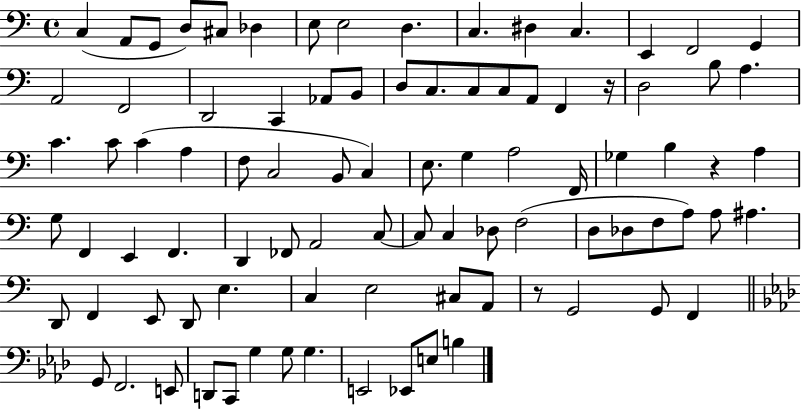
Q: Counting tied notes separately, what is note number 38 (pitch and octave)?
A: C3